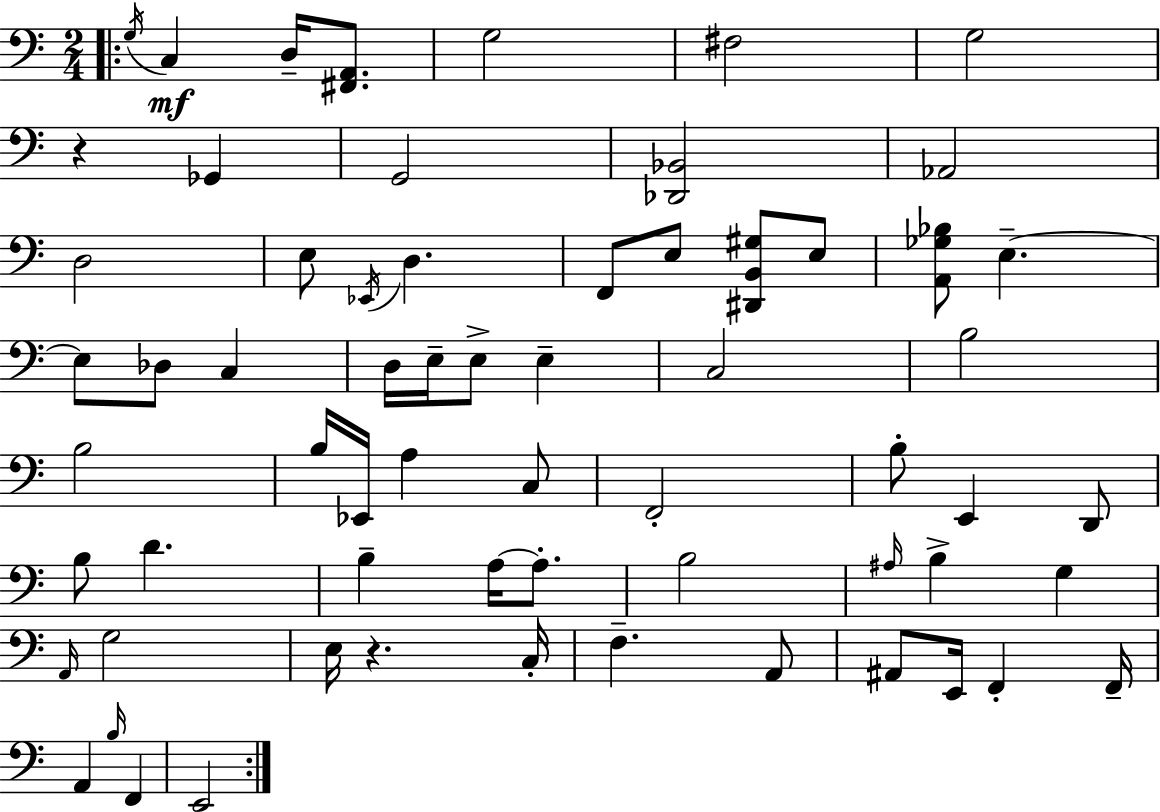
{
  \clef bass
  \numericTimeSignature
  \time 2/4
  \key c \major
  \repeat volta 2 { \bar ".|:" \acciaccatura { g16 }\mf c4 d16-- <fis, a,>8. | g2 | fis2 | g2 | \break r4 ges,4 | g,2 | <des, bes,>2 | aes,2 | \break d2 | e8 \acciaccatura { ees,16 } d4. | f,8 e8 <dis, b, gis>8 e8 | <a, ges bes>8 e4.--~ | \break e8 des8 c4 | d16 e16-- e8-> e4-- | c2 | b2 | \break b2 | b16 ees,16 a4 c8 | f,2-. | b8-. e,4 d,8 | \break b8 d'4. | b4-- a16~ a8.-. | b2 | \grace { ais16 } b4-> g4 | \break \grace { a,16 } g2 | e16 r4. c16-. | f4.-- a,8 | ais,8 e,16 f,4-. f,16-- | \break a,4 \grace { b16 } f,4 | e,2 | }
}